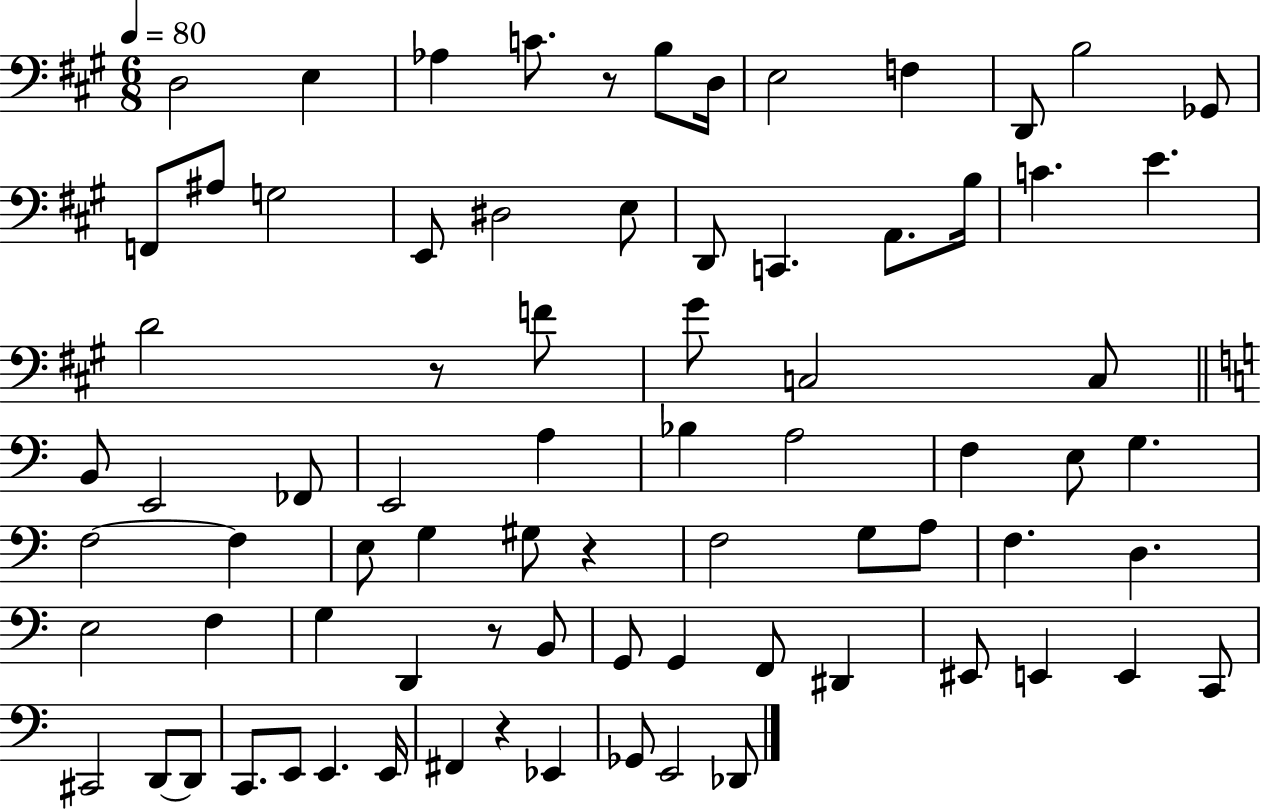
X:1
T:
M:6/8
L:1/8
Q:1/4=80
K:A clef=bass
D,4 E,2 | _A,2 =C3/2 z B, D,/2 | E,4 =F,2 | D,, B,4 _G,, |
=F,, ^A, =G,4 | E,, ^D,4 E, | D,, =C,,3 A,,3/2 B,/2 | =C3 E3 |
D4 z =F | G =C,4 =C, ||
K:C clef=bass
B,, E,,4 _F,, | E,,4 A,2 | _B,2 A,4 | F,2 E, G,3 |
F,4- F,2 | E, G,2 ^G, z2 | F,4 G, A, | F,3 D,3 |
E,4 F,2 | G,2 D,,2 z B,, | G,, G,,2 F,, ^D,,2 | ^E,, =E,,2 =E,,2 C,, |
^C,,4 D,,- D,, | C,,3/2 E,, E,,3 E,,/2 | ^F,,2 z2 _E,,2 | _G,, E,,4 _D,, |]